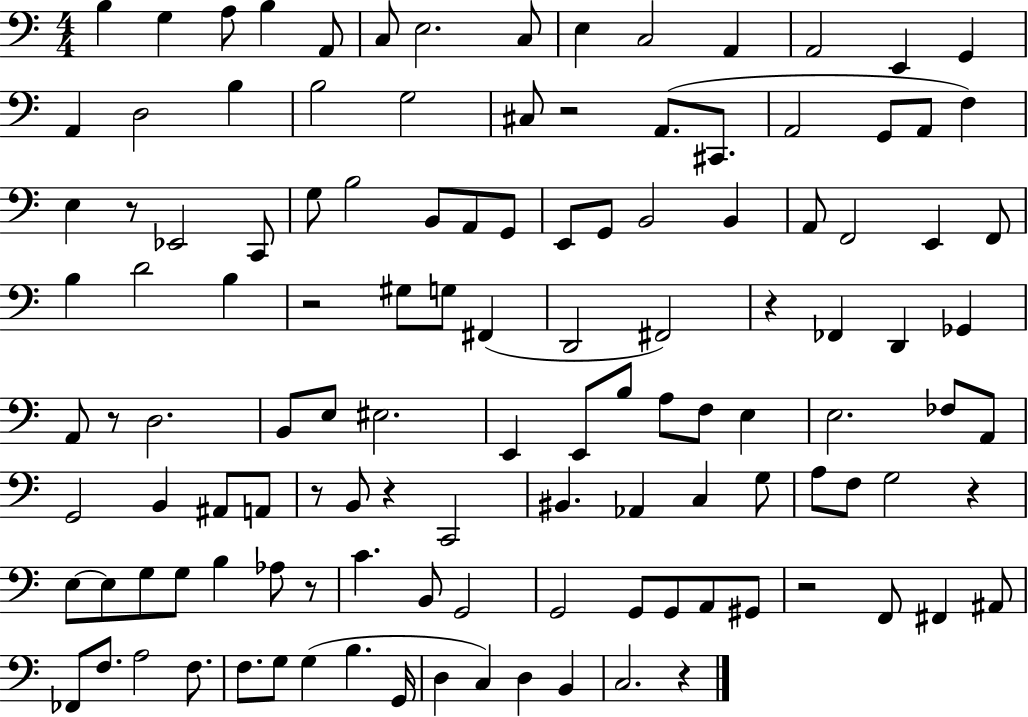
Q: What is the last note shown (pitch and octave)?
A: C3